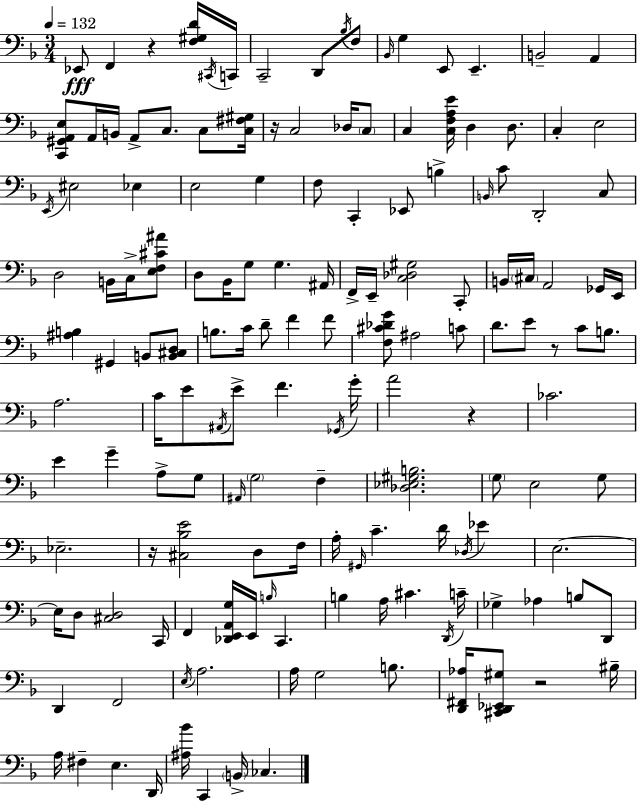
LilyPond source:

{
  \clef bass
  \numericTimeSignature
  \time 3/4
  \key f \major
  \tempo 4 = 132
  ees,8\fff f,4 r4 <f gis d'>16 \acciaccatura { cis,16 } c,16 | c,2-- d,8 \acciaccatura { bes16 } f8 | \grace { bes,16 } g4 e,8 e,4.-- | b,2-- a,4 | \break <c, gis, a, e>8 a,16 b,16 a,8-> c8. c8 <c fis gis>16 | r16 c2 des16 \parenthesize c8 | c4 <c f a e'>16 d4 d8. | c4-. e2 | \break \acciaccatura { e,16 } eis2 ees4 | e2 g4 | f8 c,4-. ees,8 b4-> | \grace { b,16 } c'8 d,2-. c8 | \break d2 b,16 c16-> <e f cis' ais'>8 | d8 bes,16 g8 g4. ais,16 | f,16-> e,16-- <c des gis>2 c,8-. | b,16 \parenthesize cis16 a,2 ges,16 e,16 | \break <ais b>4 gis,4 b,8 <b, cis d>8 | b8. c'16 d'8-- f'4 f'8 | <f cis' des' g'>8 ais2 c'8 | d'8. e'8 r8 c'8 b8. | \break a2. | c'16 e'8 \acciaccatura { ais,16 } e'8-> f'4. \acciaccatura { ges,16 } g'16-. | a'2 r4 | ces'2. | \break e'4 g'4-- a8-> g8 | \grace { ais,16 } \parenthesize g2 f4-- | <des ees gis b>2. | \parenthesize g8 e2 g8 | \break ees2.-- | r16 <cis bes e'>2 d8 f16 | a16-. \grace { gis,16 } c'4.-- d'16 \acciaccatura { des16 } ees'4 | e2.~ | \break e16 d8 <cis d>2 c,16 | f,4 <des, e, a, g>16 e,16 \grace { b16 } c,4. | b4 a16 cis'4. \acciaccatura { d,16 } c'16-- | ges4-> aes4 b8 d,8 | \break d,4 f,2 | \acciaccatura { e16 } a2. | a16 g2 b8. | <d, fis, aes>16 <cis, d, ees, gis>8 r2 bis16-- | \break a16 fis4-- e4. d,16 | <ais bes'>16 c,4 \parenthesize b,16-> ces4. | \bar "|."
}